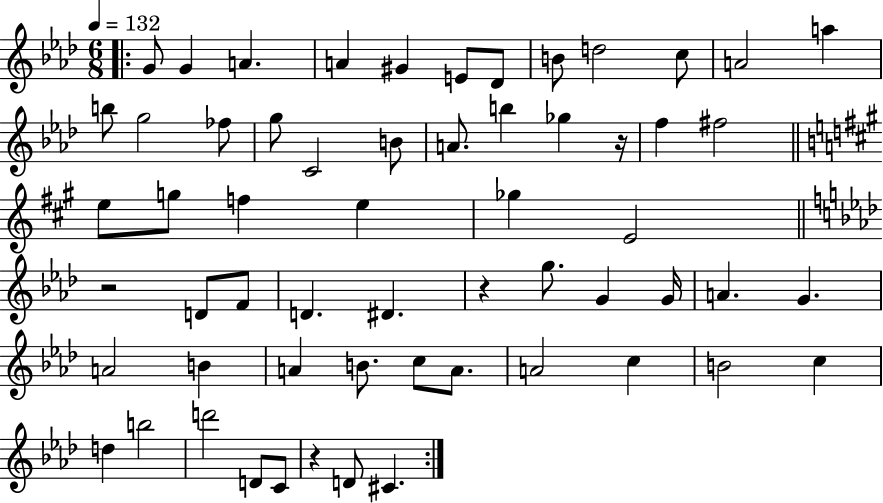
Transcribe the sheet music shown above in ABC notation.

X:1
T:
M:6/8
L:1/8
Q:1/4=132
K:Ab
|: G G2 =A3 | =A2 ^G2 =E D | =B =d4 c | =A4 =a2 |
=b g4 _f | g C4 =B | =A3/2 =b2 _g2 z/2 | f2 ^f4 ||
K:A
e =g =f2 e2 | _g2 E4 ||
K:Ab
z4 =D F | =D3 ^D3 | z2 g3/2 G2 G/2 | =A3 G3 |
=A4 =B2 | =A2 =B3/2 c =A3/2 | =A4 c2 | =B4 c2 |
=d2 =b4 | =d'4 =D C | z2 =D ^C3 :|